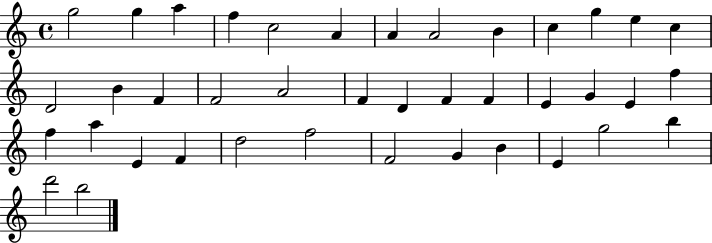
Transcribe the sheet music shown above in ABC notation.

X:1
T:
M:C
L:1/8
K:C
g4 g2 a2 | f2 c4 A2 | A2 A4 B2 | c2 g2 e2 c2 |
D4 B2 F2 | F4 A4 | F2 D2 F2 F2 | E2 G2 E2 f2 |
f2 a2 E2 F2 | d4 f4 | F4 G2 B2 | E2 g4 b2 |
d'4 b4 |]